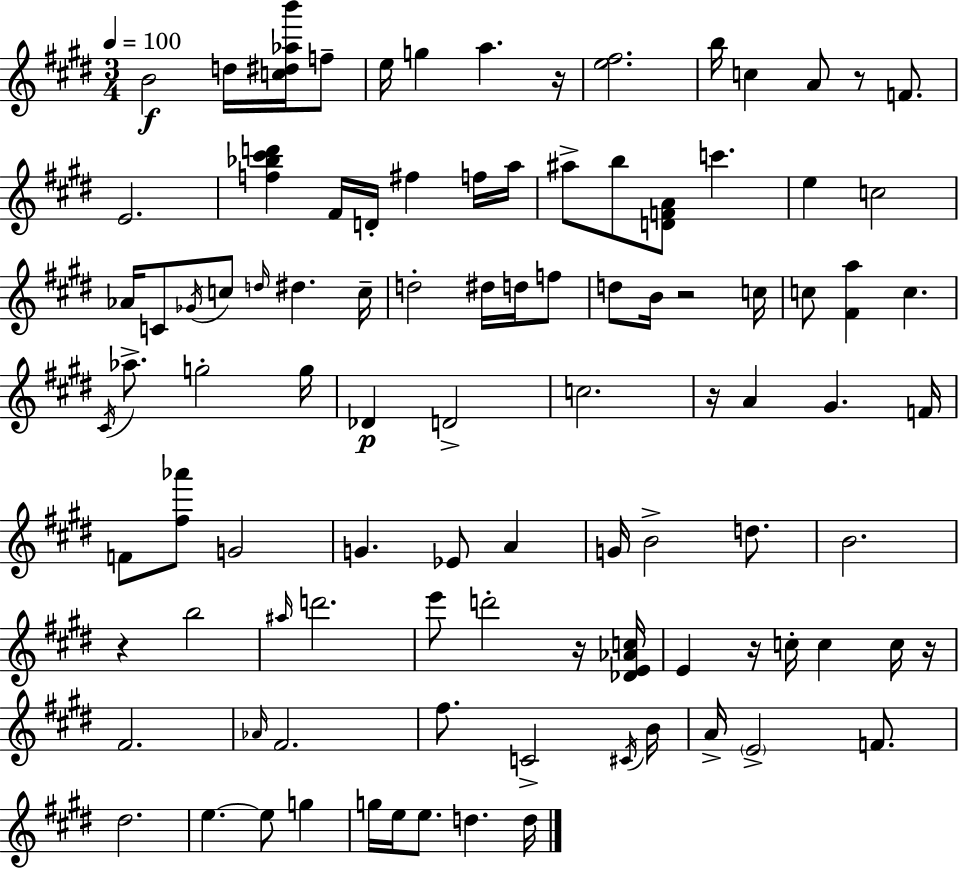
X:1
T:
M:3/4
L:1/8
Q:1/4=100
K:E
!f!B4 =d/2 [=c^d_ab']/2 !tenuto!=f | e/2 =g2 a3 z/2 | [ef]6 | b/2 =c2 A z =F3/2 |
E6 | [=f_bc'=d']2 ^F/2 .=D/2 ^f2 =f/2 a/2 | !accent!^a b [=D=F=A] =c'3 | e2 =c4 |
_A/2 =C {/_G/2} =c {=d/2} ^d3 !tenuto!=c/2 | .=d4 ^d/2 =d/2 =f | =d B/2 z4 =c/2 | =c [Fa]2 =c3 |
{/C/2} !accent!_a3/2 .=g4 =g/2 | !p!_D2 !accent!=D4 | =c6 | z/2 A2 G3 =F/2 |
=F [^f_a'] =G4 | =G3 _E A2 | =G/2 !accent!B4 =d3/2 | B6 |
z2 b4 | {^a/2} =d'6 | e' .=d'4 z/2 [_DE_A=c]/2 | E2 z/2 .=c/2 =c2 =c/2 z/2 |
F6 | {_A/2} F6 | f3/2 !accent!=C4 {/^C/2} B/2 | !accent!A/2 !accent!E4 =F3/2 |
d6 | e3- e =g2 | =g/2 e/2 e3/2 =d3 =d/2 |]